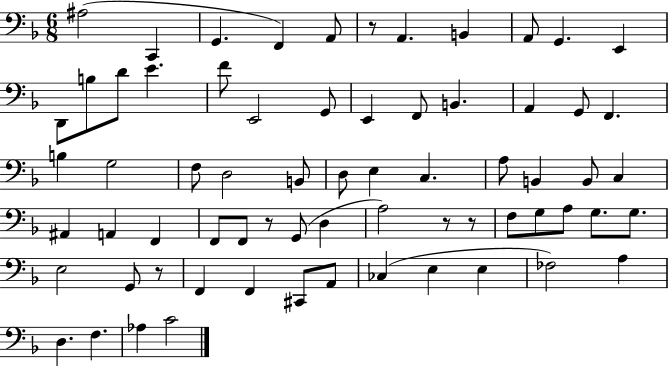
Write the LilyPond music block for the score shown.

{
  \clef bass
  \numericTimeSignature
  \time 6/8
  \key f \major
  ais2( c,4 | g,4. f,4) a,8 | r8 a,4. b,4 | a,8 g,4. e,4 | \break d,8 b8 d'8 e'4. | f'8 e,2 g,8 | e,4 f,8 b,4. | a,4 g,8 f,4. | \break b4 g2 | f8 d2 b,8 | d8 e4 c4. | a8 b,4 b,8 c4 | \break ais,4 a,4 f,4 | f,8 f,8 r8 g,8( d4 | a2) r8 r8 | f8 g8 a8 g8. g8. | \break e2 g,8 r8 | f,4 f,4 cis,8 a,8 | ces4( e4 e4 | fes2) a4 | \break d4. f4. | aes4 c'2 | \bar "|."
}